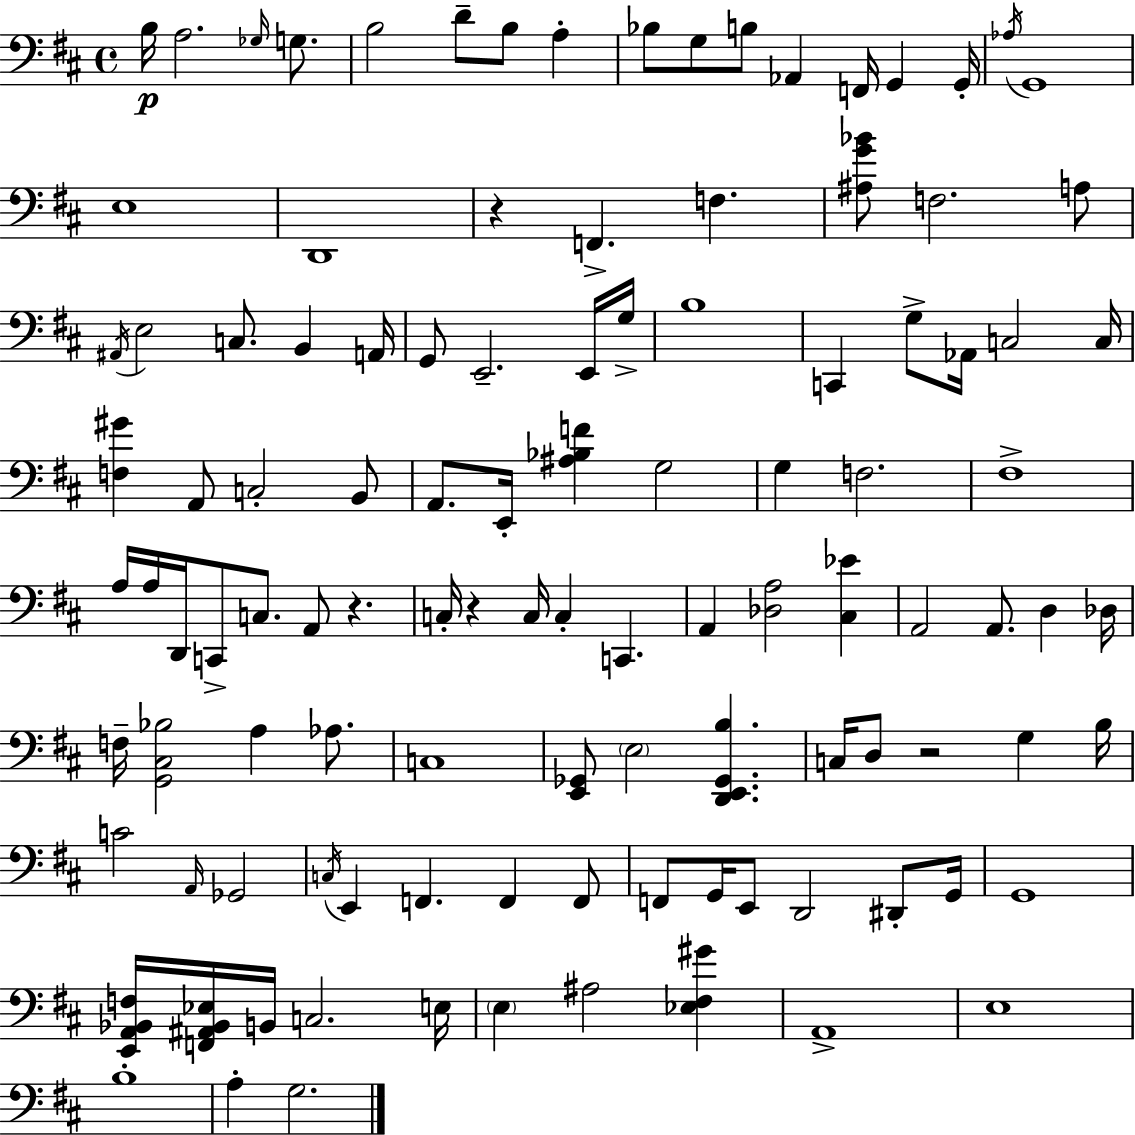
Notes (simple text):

B3/s A3/h. {Gb3/s} G3/e. B3/h D4/e B3/e A3/q Bb3/e G3/e B3/e Ab2/q F2/s G2/q G2/s {Ab3/s} G2/w E3/w D2/w R/q F2/q. F3/q. [A#3,G4,Bb4]/e F3/h. A3/e {A#2/s} E3/h C3/e. B2/q A2/s G2/e E2/h. E2/s G3/s B3/w C2/q G3/e Ab2/s C3/h C3/s [F3,G#4]/q A2/e C3/h B2/e A2/e. E2/s [A#3,Bb3,F4]/q G3/h G3/q F3/h. F#3/w A3/s A3/s D2/s C2/e C3/e. A2/e R/q. C3/s R/q C3/s C3/q C2/q. A2/q [Db3,A3]/h [C#3,Eb4]/q A2/h A2/e. D3/q Db3/s F3/s [G2,C#3,Bb3]/h A3/q Ab3/e. C3/w [E2,Gb2]/e E3/h [D2,E2,Gb2,B3]/q. C3/s D3/e R/h G3/q B3/s C4/h {A2/s} Gb2/h {C3/s} E2/q F2/q. F2/q F2/e F2/e G2/s E2/e D2/h D#2/e G2/s G2/w [E2,A2,Bb2,F3]/s [F2,A#2,Bb2,Eb3]/s B2/s C3/h. E3/s E3/q A#3/h [Eb3,F#3,G#4]/q A2/w E3/w B3/w A3/q G3/h.